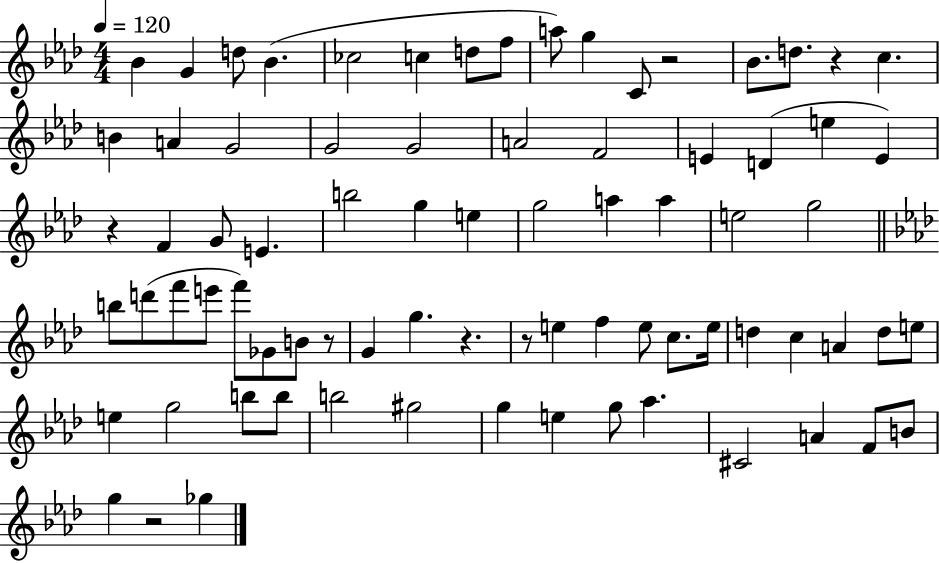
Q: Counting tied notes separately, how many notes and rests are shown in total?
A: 78